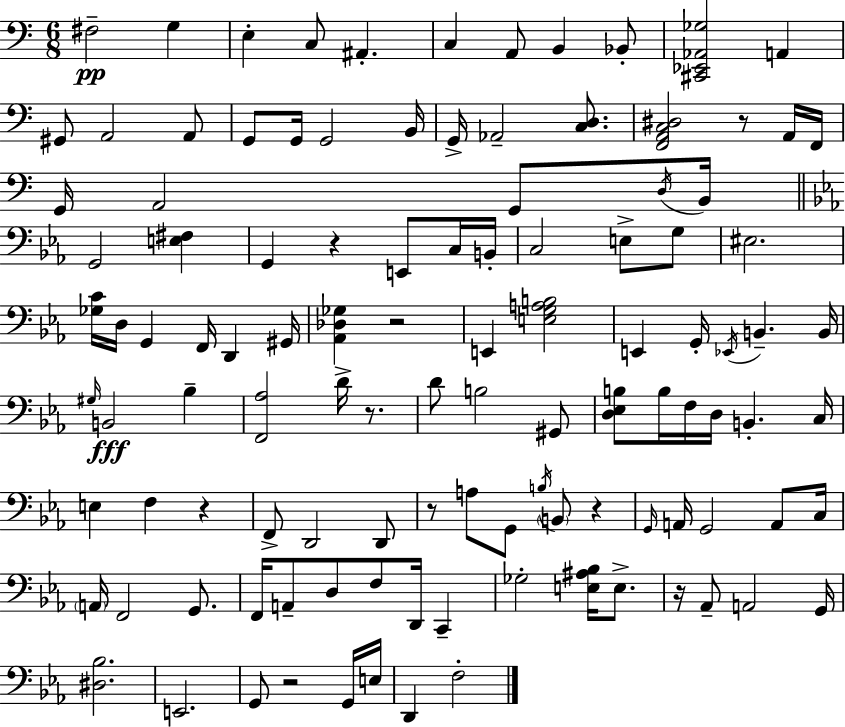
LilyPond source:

{
  \clef bass
  \numericTimeSignature
  \time 6/8
  \key c \major
  fis2--\pp g4 | e4-. c8 ais,4.-. | c4 a,8 b,4 bes,8-. | <cis, ees, aes, ges>2 a,4 | \break gis,8 a,2 a,8 | g,8 g,16 g,2 b,16 | g,16-> aes,2-- <c d>8. | <f, a, c dis>2 r8 a,16 f,16 | \break g,16 a,2 g,8 \acciaccatura { d16 } b,16 | \bar "||" \break \key ees \major g,2 <e fis>4 | g,4 r4 e,8 c16 b,16-. | c2 e8-> g8 | eis2. | \break <ges c'>16 d16 g,4 f,16 d,4 gis,16 | <aes, des ges>4 r2 | e,4 <e g a b>2 | e,4 g,16-. \acciaccatura { ees,16 } b,4.-- b,16 | \break \grace { gis16 }\fff b,2 bes4-- | <f, aes>2 d'16-> r8. | d'8 b2 gis,8 | <d ees b>8 b16 f16 d16 b,4.-. c16 | \break e4 f4 r4 | f,8-> d,2 d,8 | r8 a8 g,8 \acciaccatura { b16 } \parenthesize b,8 r4 | \grace { g,16 } a,16 g,2 a,8 c16 | \break \parenthesize a,16 f,2 g,8. | f,16 a,8-- d8 f8 d,16 c,4-- | ges2-. <e ais bes>16 e8.-> | r16 aes,8-- a,2 g,16 | \break <dis bes>2. | e,2. | g,8 r2 g,16 e16 | d,4 f2-. | \break \bar "|."
}